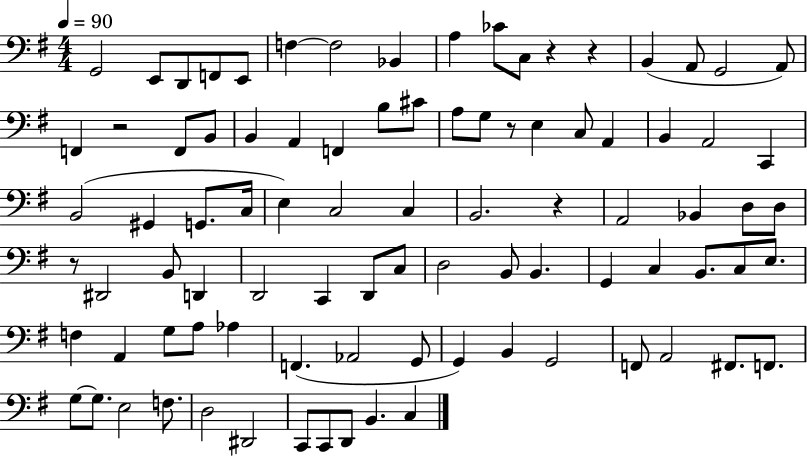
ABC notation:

X:1
T:
M:4/4
L:1/8
Q:1/4=90
K:G clef=bass
G,,4 E,, D,, =F,, E,, | =F,2- =F,4 _B,,2 | A,2 _C =C, z2 z2 | (B,,2 A,, G,,4 A,,) |
=F,,2 z4 =F,, B,, | B,,2 A,,2 =F,,2 B, ^C | A, G, z E,2 C, A,,2 | B,,2 A,,4 C,,2 |
(B,,4 ^G,,2 =G,,3/2 C,/2 | E,2) C,4 C,2 | B,,6 z2 | A,,4 _B,,2 D, D, |
z ^D,,4 B,, =D,,2 | D,,4 C,,2 D,, C, | D,4 B,, B,,3 | G,,2 C,2 B,,3/2 C, E,3/2 |
=F,2 A,,2 G, A, _A,2 | (=F,,3 _A,,4 G,, | G,,2) B,,2 G,,4 | =F,, A,,4 ^F,,3/2 =F,,3/2 |
G,- G,3/2 E,4 =F,3/2 | D,4 ^D,,4 | C,, C,, D,, B,,3 C,2 |]